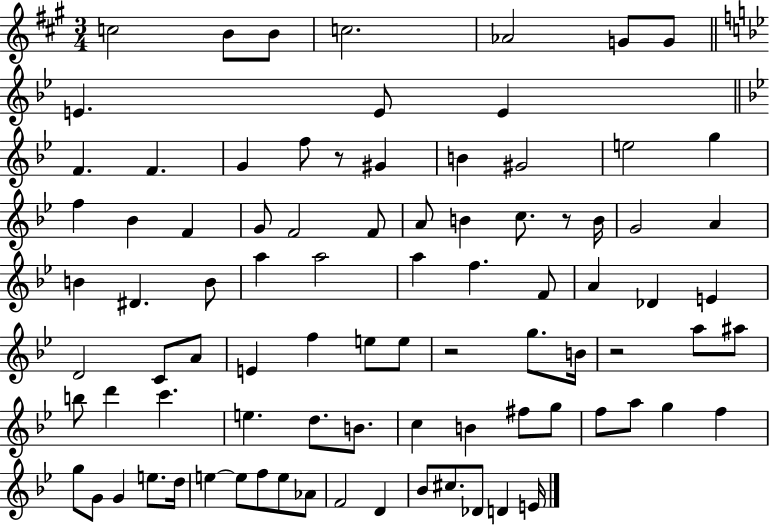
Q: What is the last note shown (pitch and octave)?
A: E4